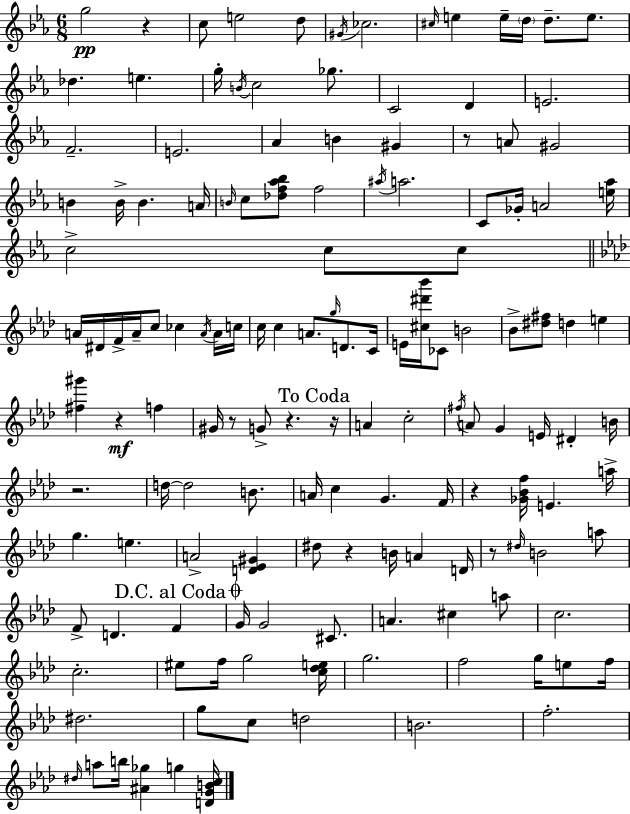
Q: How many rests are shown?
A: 10